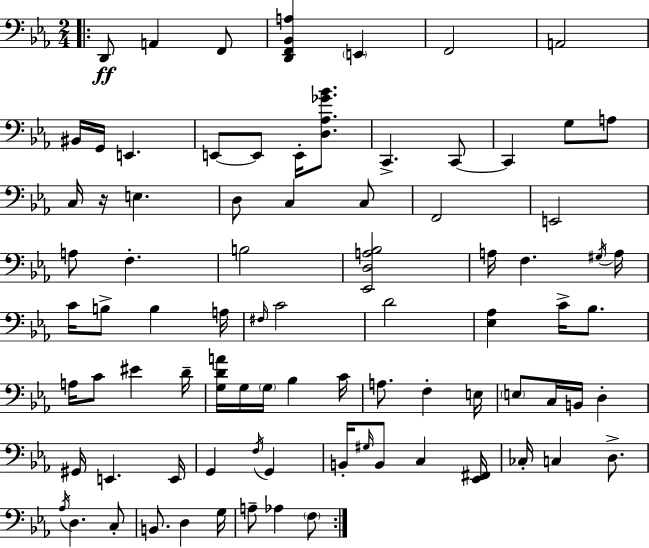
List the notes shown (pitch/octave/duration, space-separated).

D2/e A2/q F2/e [D2,F2,Bb2,A3]/q E2/q F2/h A2/h B#2/s G2/s E2/q. E2/e E2/e E2/s [D3,Ab3,Gb4,Bb4]/e. C2/q. C2/e C2/q G3/e A3/e C3/s R/s E3/q. D3/e C3/q C3/e F2/h E2/h A3/e F3/q. B3/h [Eb2,D3,A3,Bb3]/h A3/s F3/q. {G#3/s} A3/s C4/s B3/e B3/q A3/s {F#3/s} C4/h D4/h [Eb3,Ab3]/q C4/s Bb3/e. A3/s C4/e E#4/q D4/s [G3,D4,A4]/s G3/s G3/s Bb3/q C4/s A3/e. F3/q E3/s E3/e C3/s B2/s D3/q G#2/s E2/q. E2/s G2/q {F3/s} G2/q B2/s {G#3/s} B2/e C3/q [Eb2,F#2]/s Cb3/s C3/q D3/e. {Ab3/s} D3/q. C3/e B2/e. D3/q G3/s A3/e Ab3/q F3/e